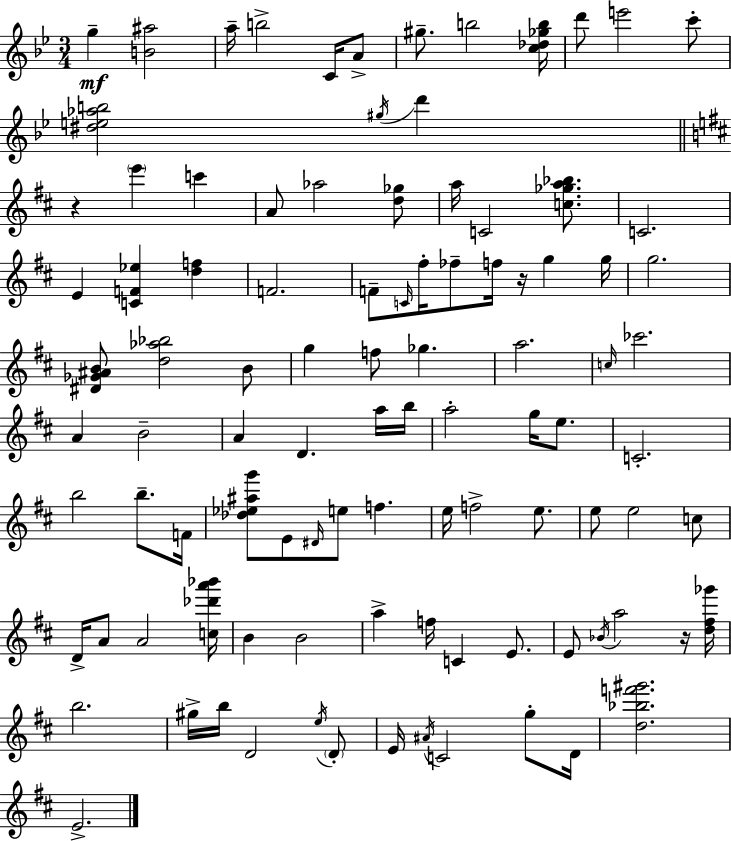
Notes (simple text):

G5/q [B4,A#5]/h A5/s B5/h C4/s A4/e G#5/e. B5/h [C5,Db5,Gb5,B5]/s D6/e E6/h C6/e [D#5,E5,Ab5,B5]/h {G#5/s} D6/q R/q E6/q C6/q A4/e Ab5/h [D5,Gb5]/e A5/s C4/h [C5,Gb5,A5,Bb5]/e. C4/h. E4/q [C4,F4,Eb5]/q [D5,F5]/q F4/h. F4/e {C4/s} F#5/s Fb5/e F5/s R/s G5/q G5/s G5/h. [D#4,Gb4,A#4,B4]/e [D5,Ab5,Bb5]/h B4/e G5/q F5/e Gb5/q. A5/h. {C5/s} Cb6/h. A4/q B4/h A4/q D4/q. A5/s B5/s A5/h G5/s E5/e. C4/h. B5/h B5/e. F4/s [Db5,Eb5,A#5,G6]/e E4/e {D#4/s} E5/e F5/q. E5/s F5/h E5/e. E5/e E5/h C5/e D4/s A4/e A4/h [C5,Db6,A6,Bb6]/s B4/q B4/h A5/q F5/s C4/q E4/e. E4/e {Bb4/s} A5/h R/s [D5,F#5,Gb6]/s B5/h. G#5/s B5/s D4/h {E5/s} D4/e E4/s {A#4/s} C4/h G5/e D4/s [D5,Bb5,F6,G#6]/h. E4/h.